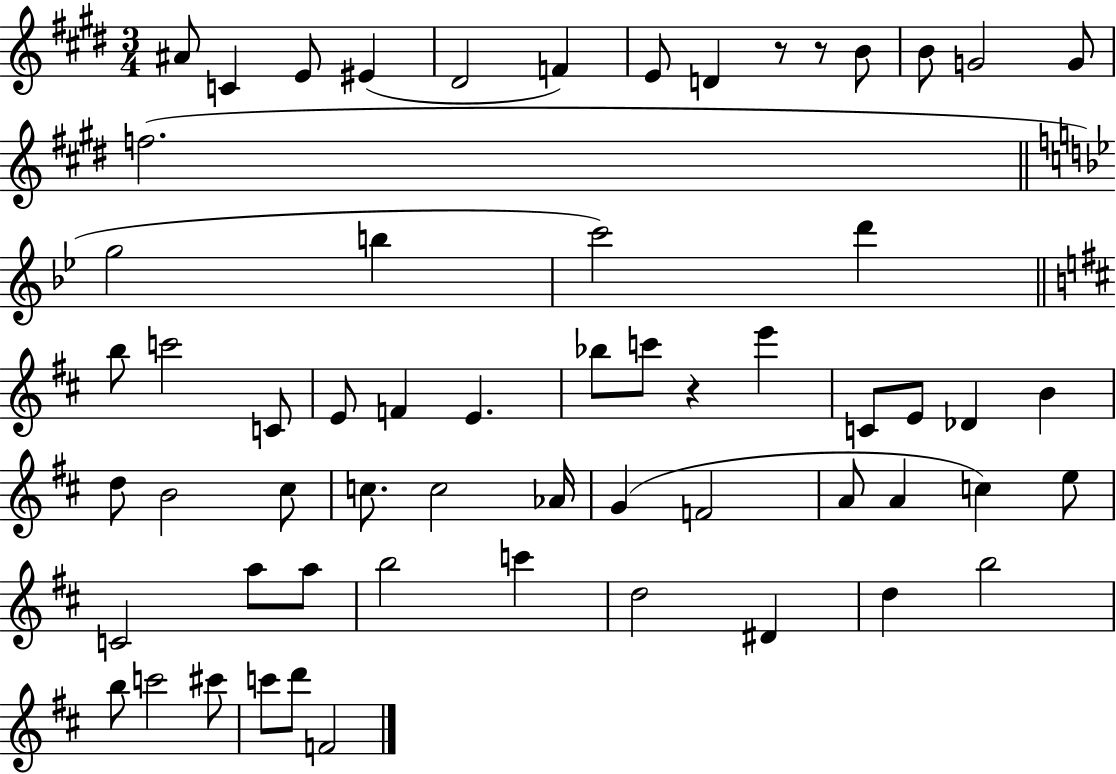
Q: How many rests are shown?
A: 3